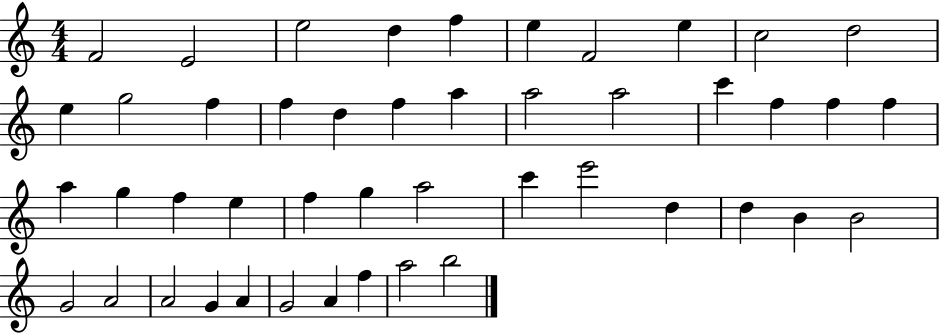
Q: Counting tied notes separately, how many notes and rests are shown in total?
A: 46